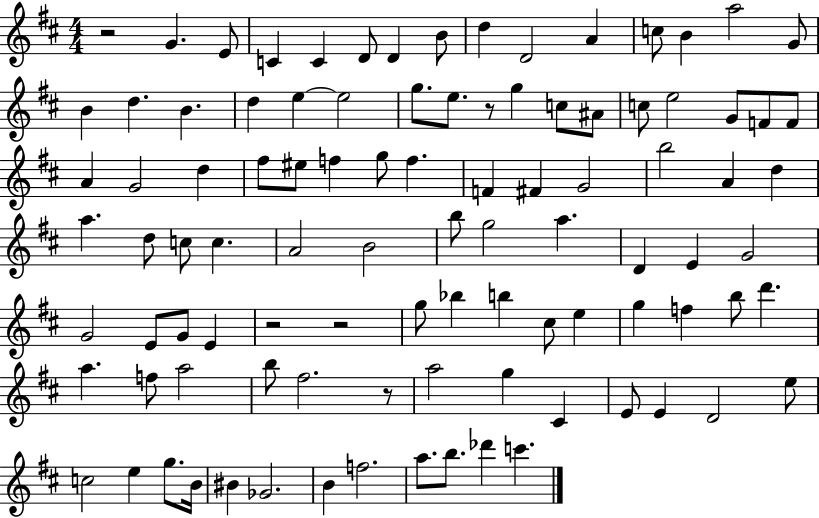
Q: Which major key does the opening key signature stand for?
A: D major